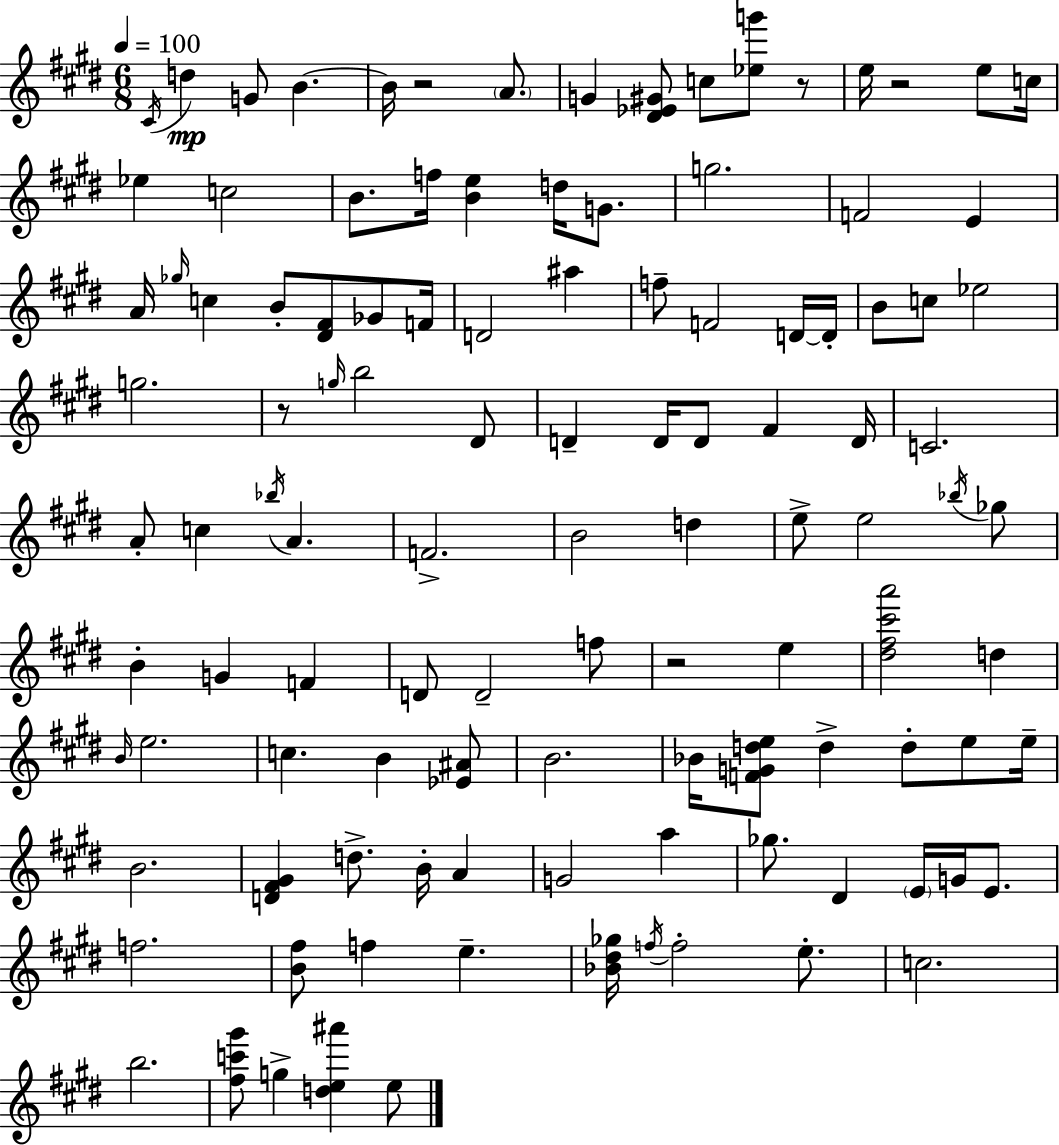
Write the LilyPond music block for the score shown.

{
  \clef treble
  \numericTimeSignature
  \time 6/8
  \key e \major
  \tempo 4 = 100
  \acciaccatura { cis'16 }\mp d''4 g'8 b'4.~ | b'16 r2 \parenthesize a'8. | g'4 <dis' ees' gis'>8 c''8 <ees'' g'''>8 r8 | e''16 r2 e''8 c''16 | \break ees''4 c''2 | b'8. f''16 <b' e''>4 d''16 g'8. | g''2. | f'2 e'4 | \break a'16 \grace { ges''16 } c''4 b'8-. <dis' fis'>8 ges'8 f'16 | d'2 ais''4 | f''8-- f'2 d'16~ d'16-. | b'8 c''8 ees''2 | \break g''2. | r8 \grace { g''16 } b''2 dis'8 | d'4-- d'16 d'8 fis'4 d'16 | c'2. | \break a'8-. c''4 \acciaccatura { bes''16 } a'4. | f'2.-> | b'2 d''4 | e''8-> e''2 \acciaccatura { bes''16 } ges''8 | \break b'4-. g'4 f'4 | d'8 d'2-- f''8 | r2 e''4 | <dis'' fis'' cis''' a'''>2 d''4 | \break \grace { b'16 } e''2. | c''4. b'4 <ees' ais'>8 | b'2. | bes'16 <f' g' d'' e''>8 d''4-> d''8-. e''8 e''16-- | \break b'2. | <d' fis' gis'>4 d''8.-> b'16-. a'4 | g'2 a''4 | ges''8. dis'4 \parenthesize e'16 g'16 e'8. | \break f''2. | <b' fis''>8 f''4 e''4.-- | <bes' dis'' ges''>16 \acciaccatura { f''16 } f''2-. e''8.-. | c''2. | \break b''2. | <fis'' c''' gis'''>8 g''4-> <d'' e'' ais'''>4 e''8 | \bar "|."
}